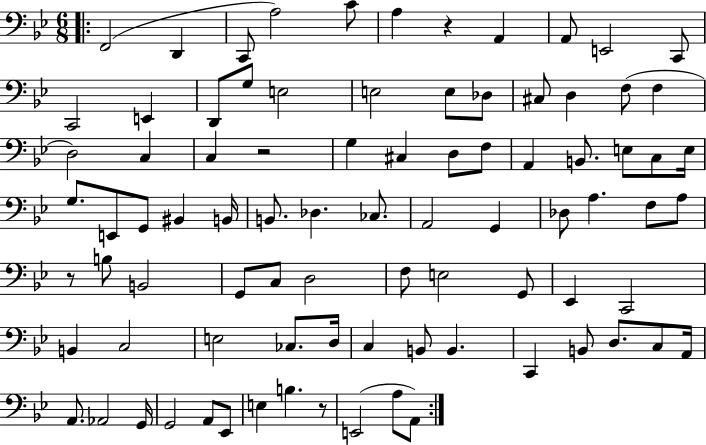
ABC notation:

X:1
T:
M:6/8
L:1/8
K:Bb clef=bass
|: (F,,4 D,,2 | C,, A,4) C | A,2 z2 A,,2 | A,, =E,,4 C,, |
C,,4 =E,,2 | D,, G, =E,4 | =E,4 =E, _D, | ^C, D,2 (F, F,2 |
D,4) C,2 | C,2 z4 | G,2 ^C,2 D, F, | A,,2 =B,,3/2 =E, C, =E,/2 |
G,3/2 =E,, G,, ^B,,2 =B,,/2 | =B,,3/2 _D,3 _C,3/2 | A,,4 G,,2 | _D, A,3 F, A, |
z =B, =B,,4 | G,, C, D,4 | F, =E,4 G,, | E,,2 C,,4 |
=B,,2 C,4 | =E,4 _C,3/2 D,/2 | C,2 =B,, =B,,3 | C,,2 =B,, D,3/2 C, A,,/2 |
A,,3/2 _A,,4 G,,/2 | G,,4 A,, E,, | =E,2 =B,3 z | (=E,,4 A, A,,) :|